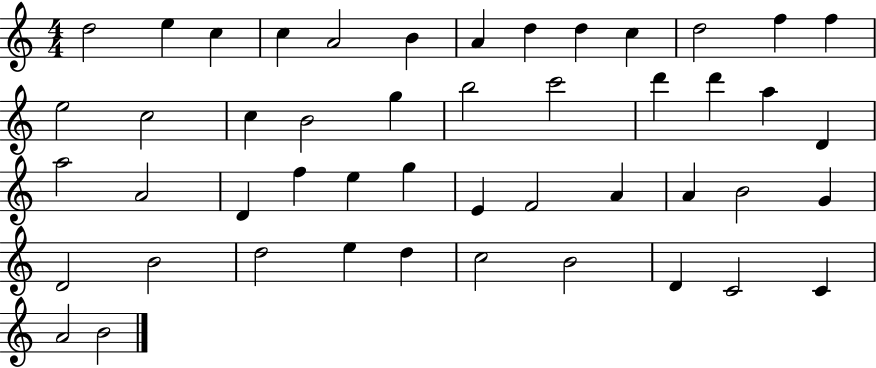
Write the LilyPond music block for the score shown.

{
  \clef treble
  \numericTimeSignature
  \time 4/4
  \key c \major
  d''2 e''4 c''4 | c''4 a'2 b'4 | a'4 d''4 d''4 c''4 | d''2 f''4 f''4 | \break e''2 c''2 | c''4 b'2 g''4 | b''2 c'''2 | d'''4 d'''4 a''4 d'4 | \break a''2 a'2 | d'4 f''4 e''4 g''4 | e'4 f'2 a'4 | a'4 b'2 g'4 | \break d'2 b'2 | d''2 e''4 d''4 | c''2 b'2 | d'4 c'2 c'4 | \break a'2 b'2 | \bar "|."
}